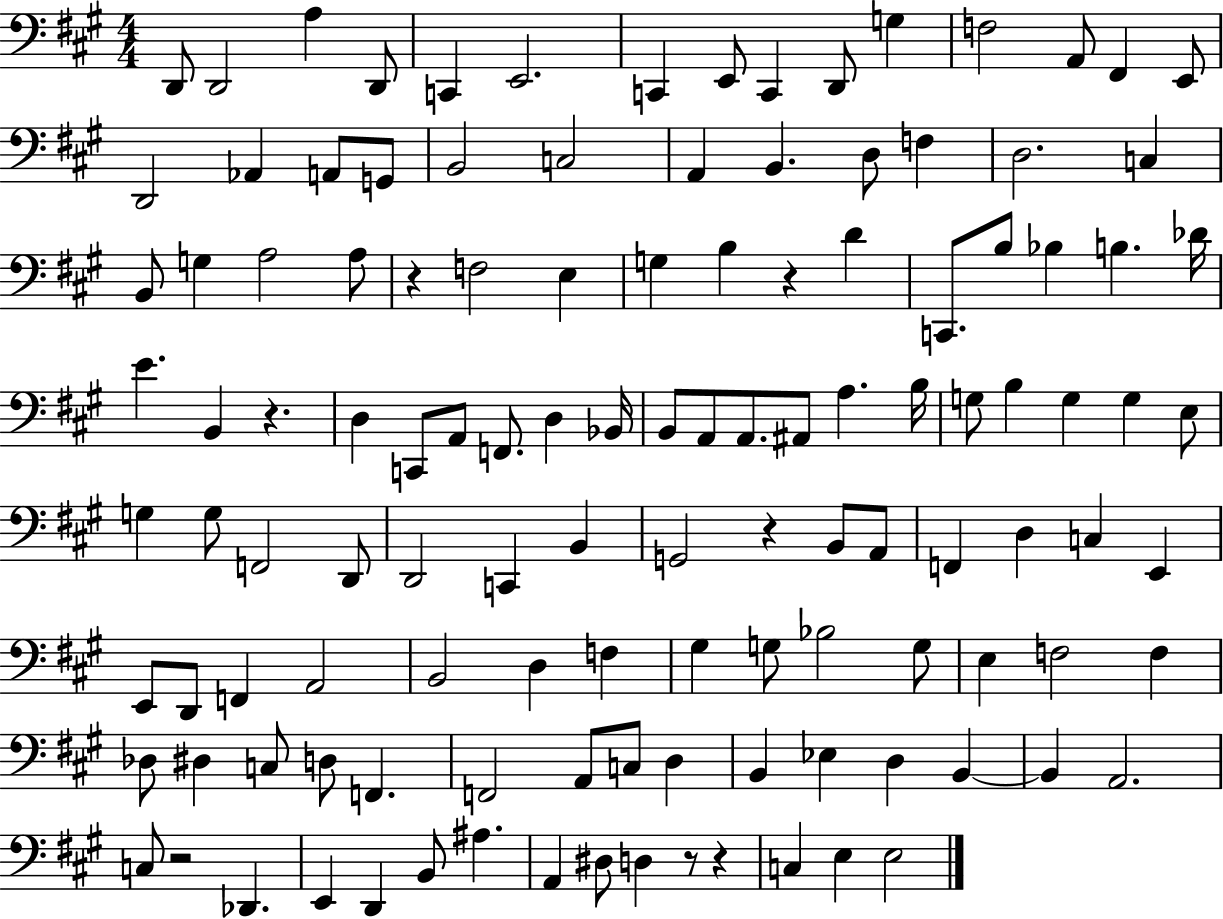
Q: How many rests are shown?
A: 7